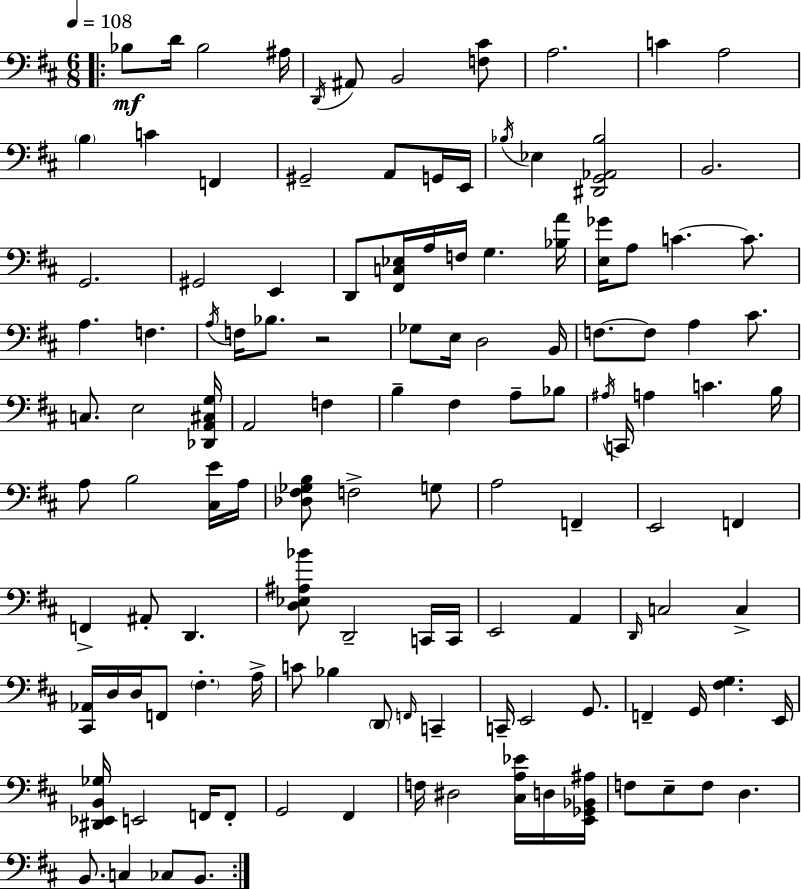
Bb3/e D4/s Bb3/h A#3/s {D2/s} A#2/e B2/h [F3,C#4]/e A3/h. C4/q A3/h B3/q C4/q F2/q G#2/h A2/e G2/s E2/s {Bb3/s} Eb3/q [D#2,G2,Ab2,Bb3]/h B2/h. G2/h. G#2/h E2/q D2/e [F#2,C3,Eb3]/s A3/s F3/s G3/q. [Bb3,A4]/s [E3,Gb4]/s A3/e C4/q. C4/e. A3/q. F3/q. {A3/s} F3/s Bb3/e. R/h Gb3/e E3/s D3/h B2/s F3/e. F3/e A3/q C#4/e. C3/e. E3/h [Db2,A2,C#3,G3]/s A2/h F3/q B3/q F#3/q A3/e Bb3/e {A#3/s} C2/s A3/q C4/q. B3/s A3/e B3/h [C#3,E4]/s A3/s [Db3,F#3,Gb3,B3]/e F3/h G3/e A3/h F2/q E2/h F2/q F2/q A#2/e D2/q. [D3,Eb3,A#3,Bb4]/e D2/h C2/s C2/s E2/h A2/q {D2/s} C3/h C3/q [C#2,Ab2]/s D3/s D3/s F2/e F#3/q. A3/s C4/e Bb3/q D2/e {F2/s} C2/q C2/s E2/h G2/e. F2/q G2/s [F#3,G3]/q. E2/s [D#2,Eb2,B2,Gb3]/s E2/h F2/s F2/e G2/h F#2/q F3/s D#3/h [C#3,A3,Eb4]/s D3/s [E2,Gb2,Bb2,A#3]/s F3/e E3/e F3/e D3/q. B2/e. C3/q Cb3/e B2/e.